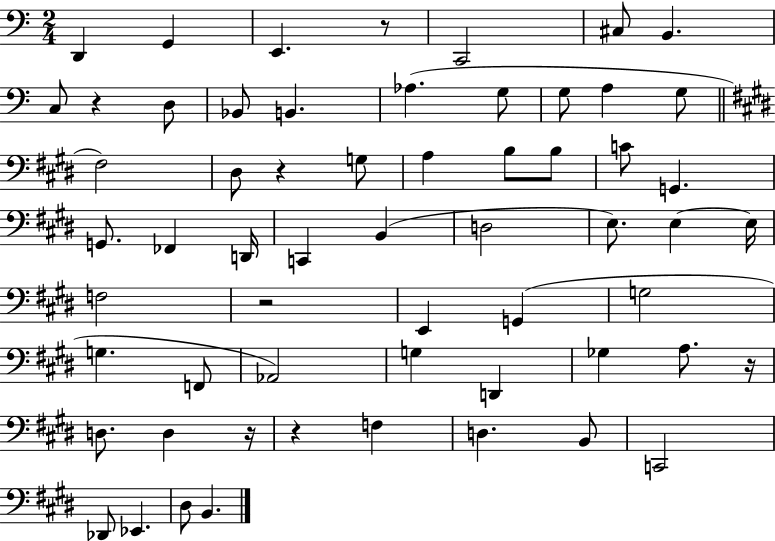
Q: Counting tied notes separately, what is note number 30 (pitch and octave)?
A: E3